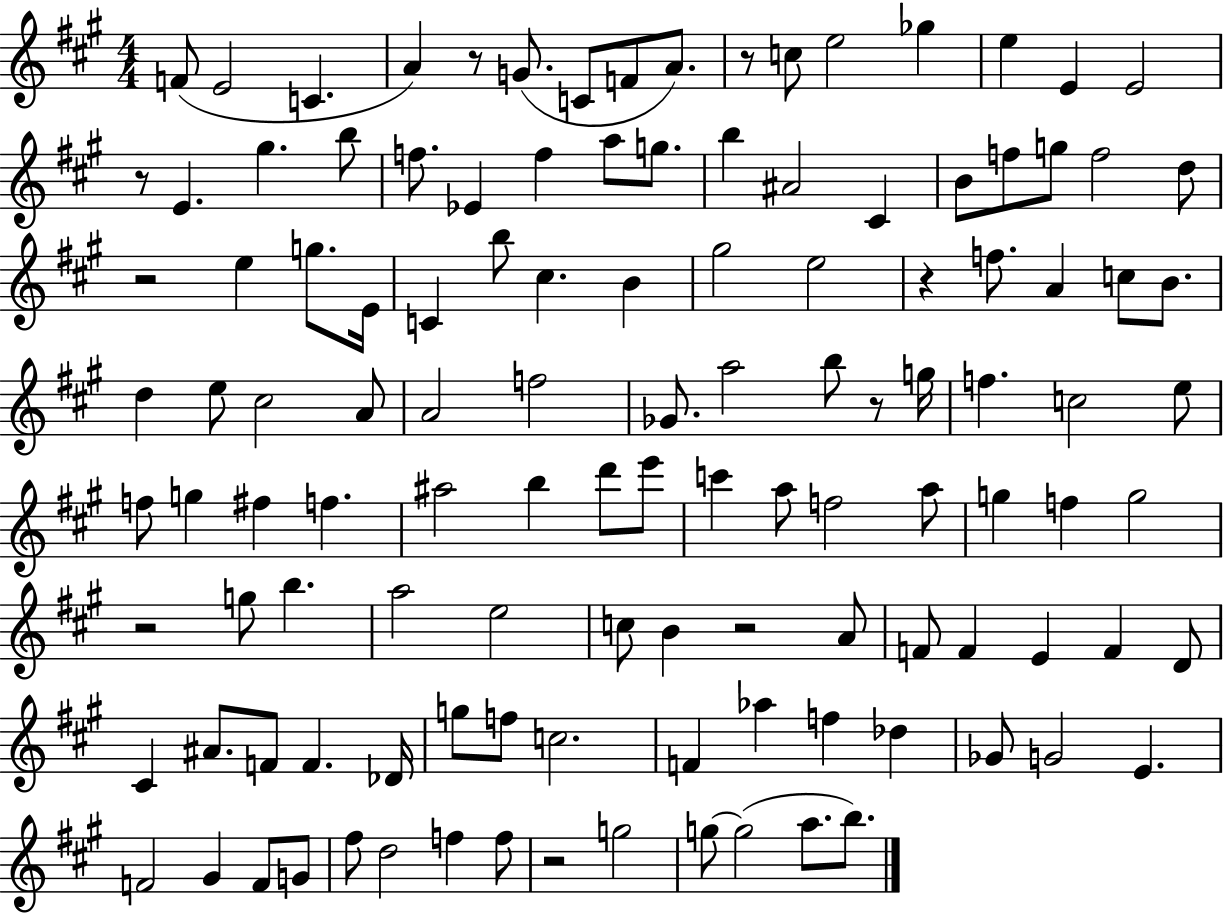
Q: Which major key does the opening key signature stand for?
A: A major